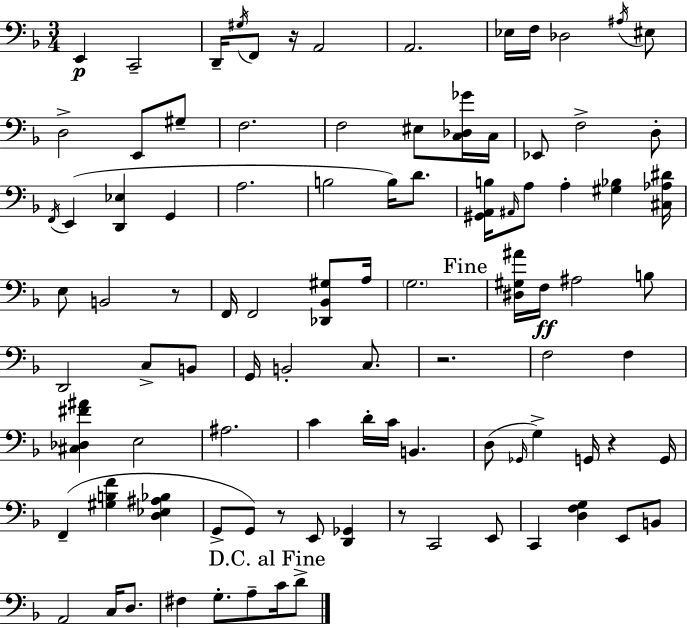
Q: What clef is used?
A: bass